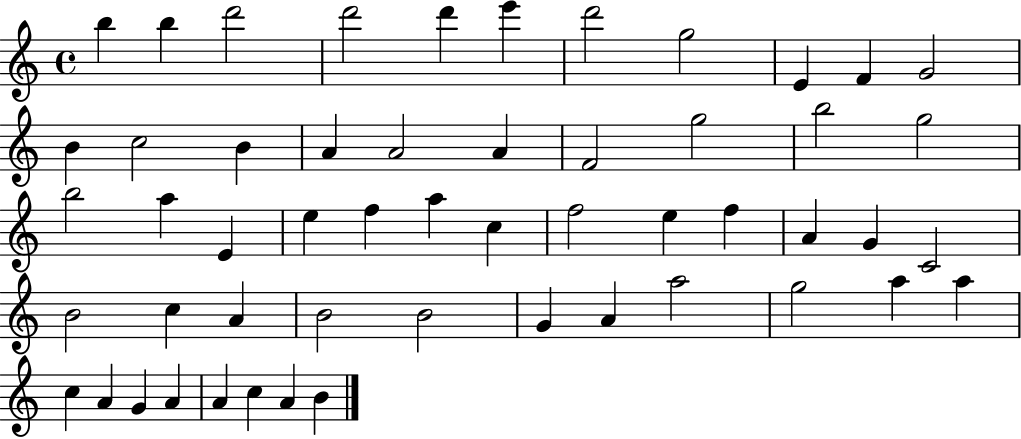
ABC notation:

X:1
T:
M:C
L:1/8
K:C
b2 b2 d'4 | d'4 d'2 e'2 | d'4 g4 | E2 F2 G4 |
B2 c4 B2 | A2 A4 A2 | F4 g4 | b4 g4 |
b4 a2 E2 | e2 f2 a2 c2 | f4 e2 f2 | A2 G2 C4 |
B4 c2 A2 | B4 B4 | G2 A2 a4 | g4 a2 a2 |
c2 A2 G2 A2 | A2 c2 A2 B2 |]